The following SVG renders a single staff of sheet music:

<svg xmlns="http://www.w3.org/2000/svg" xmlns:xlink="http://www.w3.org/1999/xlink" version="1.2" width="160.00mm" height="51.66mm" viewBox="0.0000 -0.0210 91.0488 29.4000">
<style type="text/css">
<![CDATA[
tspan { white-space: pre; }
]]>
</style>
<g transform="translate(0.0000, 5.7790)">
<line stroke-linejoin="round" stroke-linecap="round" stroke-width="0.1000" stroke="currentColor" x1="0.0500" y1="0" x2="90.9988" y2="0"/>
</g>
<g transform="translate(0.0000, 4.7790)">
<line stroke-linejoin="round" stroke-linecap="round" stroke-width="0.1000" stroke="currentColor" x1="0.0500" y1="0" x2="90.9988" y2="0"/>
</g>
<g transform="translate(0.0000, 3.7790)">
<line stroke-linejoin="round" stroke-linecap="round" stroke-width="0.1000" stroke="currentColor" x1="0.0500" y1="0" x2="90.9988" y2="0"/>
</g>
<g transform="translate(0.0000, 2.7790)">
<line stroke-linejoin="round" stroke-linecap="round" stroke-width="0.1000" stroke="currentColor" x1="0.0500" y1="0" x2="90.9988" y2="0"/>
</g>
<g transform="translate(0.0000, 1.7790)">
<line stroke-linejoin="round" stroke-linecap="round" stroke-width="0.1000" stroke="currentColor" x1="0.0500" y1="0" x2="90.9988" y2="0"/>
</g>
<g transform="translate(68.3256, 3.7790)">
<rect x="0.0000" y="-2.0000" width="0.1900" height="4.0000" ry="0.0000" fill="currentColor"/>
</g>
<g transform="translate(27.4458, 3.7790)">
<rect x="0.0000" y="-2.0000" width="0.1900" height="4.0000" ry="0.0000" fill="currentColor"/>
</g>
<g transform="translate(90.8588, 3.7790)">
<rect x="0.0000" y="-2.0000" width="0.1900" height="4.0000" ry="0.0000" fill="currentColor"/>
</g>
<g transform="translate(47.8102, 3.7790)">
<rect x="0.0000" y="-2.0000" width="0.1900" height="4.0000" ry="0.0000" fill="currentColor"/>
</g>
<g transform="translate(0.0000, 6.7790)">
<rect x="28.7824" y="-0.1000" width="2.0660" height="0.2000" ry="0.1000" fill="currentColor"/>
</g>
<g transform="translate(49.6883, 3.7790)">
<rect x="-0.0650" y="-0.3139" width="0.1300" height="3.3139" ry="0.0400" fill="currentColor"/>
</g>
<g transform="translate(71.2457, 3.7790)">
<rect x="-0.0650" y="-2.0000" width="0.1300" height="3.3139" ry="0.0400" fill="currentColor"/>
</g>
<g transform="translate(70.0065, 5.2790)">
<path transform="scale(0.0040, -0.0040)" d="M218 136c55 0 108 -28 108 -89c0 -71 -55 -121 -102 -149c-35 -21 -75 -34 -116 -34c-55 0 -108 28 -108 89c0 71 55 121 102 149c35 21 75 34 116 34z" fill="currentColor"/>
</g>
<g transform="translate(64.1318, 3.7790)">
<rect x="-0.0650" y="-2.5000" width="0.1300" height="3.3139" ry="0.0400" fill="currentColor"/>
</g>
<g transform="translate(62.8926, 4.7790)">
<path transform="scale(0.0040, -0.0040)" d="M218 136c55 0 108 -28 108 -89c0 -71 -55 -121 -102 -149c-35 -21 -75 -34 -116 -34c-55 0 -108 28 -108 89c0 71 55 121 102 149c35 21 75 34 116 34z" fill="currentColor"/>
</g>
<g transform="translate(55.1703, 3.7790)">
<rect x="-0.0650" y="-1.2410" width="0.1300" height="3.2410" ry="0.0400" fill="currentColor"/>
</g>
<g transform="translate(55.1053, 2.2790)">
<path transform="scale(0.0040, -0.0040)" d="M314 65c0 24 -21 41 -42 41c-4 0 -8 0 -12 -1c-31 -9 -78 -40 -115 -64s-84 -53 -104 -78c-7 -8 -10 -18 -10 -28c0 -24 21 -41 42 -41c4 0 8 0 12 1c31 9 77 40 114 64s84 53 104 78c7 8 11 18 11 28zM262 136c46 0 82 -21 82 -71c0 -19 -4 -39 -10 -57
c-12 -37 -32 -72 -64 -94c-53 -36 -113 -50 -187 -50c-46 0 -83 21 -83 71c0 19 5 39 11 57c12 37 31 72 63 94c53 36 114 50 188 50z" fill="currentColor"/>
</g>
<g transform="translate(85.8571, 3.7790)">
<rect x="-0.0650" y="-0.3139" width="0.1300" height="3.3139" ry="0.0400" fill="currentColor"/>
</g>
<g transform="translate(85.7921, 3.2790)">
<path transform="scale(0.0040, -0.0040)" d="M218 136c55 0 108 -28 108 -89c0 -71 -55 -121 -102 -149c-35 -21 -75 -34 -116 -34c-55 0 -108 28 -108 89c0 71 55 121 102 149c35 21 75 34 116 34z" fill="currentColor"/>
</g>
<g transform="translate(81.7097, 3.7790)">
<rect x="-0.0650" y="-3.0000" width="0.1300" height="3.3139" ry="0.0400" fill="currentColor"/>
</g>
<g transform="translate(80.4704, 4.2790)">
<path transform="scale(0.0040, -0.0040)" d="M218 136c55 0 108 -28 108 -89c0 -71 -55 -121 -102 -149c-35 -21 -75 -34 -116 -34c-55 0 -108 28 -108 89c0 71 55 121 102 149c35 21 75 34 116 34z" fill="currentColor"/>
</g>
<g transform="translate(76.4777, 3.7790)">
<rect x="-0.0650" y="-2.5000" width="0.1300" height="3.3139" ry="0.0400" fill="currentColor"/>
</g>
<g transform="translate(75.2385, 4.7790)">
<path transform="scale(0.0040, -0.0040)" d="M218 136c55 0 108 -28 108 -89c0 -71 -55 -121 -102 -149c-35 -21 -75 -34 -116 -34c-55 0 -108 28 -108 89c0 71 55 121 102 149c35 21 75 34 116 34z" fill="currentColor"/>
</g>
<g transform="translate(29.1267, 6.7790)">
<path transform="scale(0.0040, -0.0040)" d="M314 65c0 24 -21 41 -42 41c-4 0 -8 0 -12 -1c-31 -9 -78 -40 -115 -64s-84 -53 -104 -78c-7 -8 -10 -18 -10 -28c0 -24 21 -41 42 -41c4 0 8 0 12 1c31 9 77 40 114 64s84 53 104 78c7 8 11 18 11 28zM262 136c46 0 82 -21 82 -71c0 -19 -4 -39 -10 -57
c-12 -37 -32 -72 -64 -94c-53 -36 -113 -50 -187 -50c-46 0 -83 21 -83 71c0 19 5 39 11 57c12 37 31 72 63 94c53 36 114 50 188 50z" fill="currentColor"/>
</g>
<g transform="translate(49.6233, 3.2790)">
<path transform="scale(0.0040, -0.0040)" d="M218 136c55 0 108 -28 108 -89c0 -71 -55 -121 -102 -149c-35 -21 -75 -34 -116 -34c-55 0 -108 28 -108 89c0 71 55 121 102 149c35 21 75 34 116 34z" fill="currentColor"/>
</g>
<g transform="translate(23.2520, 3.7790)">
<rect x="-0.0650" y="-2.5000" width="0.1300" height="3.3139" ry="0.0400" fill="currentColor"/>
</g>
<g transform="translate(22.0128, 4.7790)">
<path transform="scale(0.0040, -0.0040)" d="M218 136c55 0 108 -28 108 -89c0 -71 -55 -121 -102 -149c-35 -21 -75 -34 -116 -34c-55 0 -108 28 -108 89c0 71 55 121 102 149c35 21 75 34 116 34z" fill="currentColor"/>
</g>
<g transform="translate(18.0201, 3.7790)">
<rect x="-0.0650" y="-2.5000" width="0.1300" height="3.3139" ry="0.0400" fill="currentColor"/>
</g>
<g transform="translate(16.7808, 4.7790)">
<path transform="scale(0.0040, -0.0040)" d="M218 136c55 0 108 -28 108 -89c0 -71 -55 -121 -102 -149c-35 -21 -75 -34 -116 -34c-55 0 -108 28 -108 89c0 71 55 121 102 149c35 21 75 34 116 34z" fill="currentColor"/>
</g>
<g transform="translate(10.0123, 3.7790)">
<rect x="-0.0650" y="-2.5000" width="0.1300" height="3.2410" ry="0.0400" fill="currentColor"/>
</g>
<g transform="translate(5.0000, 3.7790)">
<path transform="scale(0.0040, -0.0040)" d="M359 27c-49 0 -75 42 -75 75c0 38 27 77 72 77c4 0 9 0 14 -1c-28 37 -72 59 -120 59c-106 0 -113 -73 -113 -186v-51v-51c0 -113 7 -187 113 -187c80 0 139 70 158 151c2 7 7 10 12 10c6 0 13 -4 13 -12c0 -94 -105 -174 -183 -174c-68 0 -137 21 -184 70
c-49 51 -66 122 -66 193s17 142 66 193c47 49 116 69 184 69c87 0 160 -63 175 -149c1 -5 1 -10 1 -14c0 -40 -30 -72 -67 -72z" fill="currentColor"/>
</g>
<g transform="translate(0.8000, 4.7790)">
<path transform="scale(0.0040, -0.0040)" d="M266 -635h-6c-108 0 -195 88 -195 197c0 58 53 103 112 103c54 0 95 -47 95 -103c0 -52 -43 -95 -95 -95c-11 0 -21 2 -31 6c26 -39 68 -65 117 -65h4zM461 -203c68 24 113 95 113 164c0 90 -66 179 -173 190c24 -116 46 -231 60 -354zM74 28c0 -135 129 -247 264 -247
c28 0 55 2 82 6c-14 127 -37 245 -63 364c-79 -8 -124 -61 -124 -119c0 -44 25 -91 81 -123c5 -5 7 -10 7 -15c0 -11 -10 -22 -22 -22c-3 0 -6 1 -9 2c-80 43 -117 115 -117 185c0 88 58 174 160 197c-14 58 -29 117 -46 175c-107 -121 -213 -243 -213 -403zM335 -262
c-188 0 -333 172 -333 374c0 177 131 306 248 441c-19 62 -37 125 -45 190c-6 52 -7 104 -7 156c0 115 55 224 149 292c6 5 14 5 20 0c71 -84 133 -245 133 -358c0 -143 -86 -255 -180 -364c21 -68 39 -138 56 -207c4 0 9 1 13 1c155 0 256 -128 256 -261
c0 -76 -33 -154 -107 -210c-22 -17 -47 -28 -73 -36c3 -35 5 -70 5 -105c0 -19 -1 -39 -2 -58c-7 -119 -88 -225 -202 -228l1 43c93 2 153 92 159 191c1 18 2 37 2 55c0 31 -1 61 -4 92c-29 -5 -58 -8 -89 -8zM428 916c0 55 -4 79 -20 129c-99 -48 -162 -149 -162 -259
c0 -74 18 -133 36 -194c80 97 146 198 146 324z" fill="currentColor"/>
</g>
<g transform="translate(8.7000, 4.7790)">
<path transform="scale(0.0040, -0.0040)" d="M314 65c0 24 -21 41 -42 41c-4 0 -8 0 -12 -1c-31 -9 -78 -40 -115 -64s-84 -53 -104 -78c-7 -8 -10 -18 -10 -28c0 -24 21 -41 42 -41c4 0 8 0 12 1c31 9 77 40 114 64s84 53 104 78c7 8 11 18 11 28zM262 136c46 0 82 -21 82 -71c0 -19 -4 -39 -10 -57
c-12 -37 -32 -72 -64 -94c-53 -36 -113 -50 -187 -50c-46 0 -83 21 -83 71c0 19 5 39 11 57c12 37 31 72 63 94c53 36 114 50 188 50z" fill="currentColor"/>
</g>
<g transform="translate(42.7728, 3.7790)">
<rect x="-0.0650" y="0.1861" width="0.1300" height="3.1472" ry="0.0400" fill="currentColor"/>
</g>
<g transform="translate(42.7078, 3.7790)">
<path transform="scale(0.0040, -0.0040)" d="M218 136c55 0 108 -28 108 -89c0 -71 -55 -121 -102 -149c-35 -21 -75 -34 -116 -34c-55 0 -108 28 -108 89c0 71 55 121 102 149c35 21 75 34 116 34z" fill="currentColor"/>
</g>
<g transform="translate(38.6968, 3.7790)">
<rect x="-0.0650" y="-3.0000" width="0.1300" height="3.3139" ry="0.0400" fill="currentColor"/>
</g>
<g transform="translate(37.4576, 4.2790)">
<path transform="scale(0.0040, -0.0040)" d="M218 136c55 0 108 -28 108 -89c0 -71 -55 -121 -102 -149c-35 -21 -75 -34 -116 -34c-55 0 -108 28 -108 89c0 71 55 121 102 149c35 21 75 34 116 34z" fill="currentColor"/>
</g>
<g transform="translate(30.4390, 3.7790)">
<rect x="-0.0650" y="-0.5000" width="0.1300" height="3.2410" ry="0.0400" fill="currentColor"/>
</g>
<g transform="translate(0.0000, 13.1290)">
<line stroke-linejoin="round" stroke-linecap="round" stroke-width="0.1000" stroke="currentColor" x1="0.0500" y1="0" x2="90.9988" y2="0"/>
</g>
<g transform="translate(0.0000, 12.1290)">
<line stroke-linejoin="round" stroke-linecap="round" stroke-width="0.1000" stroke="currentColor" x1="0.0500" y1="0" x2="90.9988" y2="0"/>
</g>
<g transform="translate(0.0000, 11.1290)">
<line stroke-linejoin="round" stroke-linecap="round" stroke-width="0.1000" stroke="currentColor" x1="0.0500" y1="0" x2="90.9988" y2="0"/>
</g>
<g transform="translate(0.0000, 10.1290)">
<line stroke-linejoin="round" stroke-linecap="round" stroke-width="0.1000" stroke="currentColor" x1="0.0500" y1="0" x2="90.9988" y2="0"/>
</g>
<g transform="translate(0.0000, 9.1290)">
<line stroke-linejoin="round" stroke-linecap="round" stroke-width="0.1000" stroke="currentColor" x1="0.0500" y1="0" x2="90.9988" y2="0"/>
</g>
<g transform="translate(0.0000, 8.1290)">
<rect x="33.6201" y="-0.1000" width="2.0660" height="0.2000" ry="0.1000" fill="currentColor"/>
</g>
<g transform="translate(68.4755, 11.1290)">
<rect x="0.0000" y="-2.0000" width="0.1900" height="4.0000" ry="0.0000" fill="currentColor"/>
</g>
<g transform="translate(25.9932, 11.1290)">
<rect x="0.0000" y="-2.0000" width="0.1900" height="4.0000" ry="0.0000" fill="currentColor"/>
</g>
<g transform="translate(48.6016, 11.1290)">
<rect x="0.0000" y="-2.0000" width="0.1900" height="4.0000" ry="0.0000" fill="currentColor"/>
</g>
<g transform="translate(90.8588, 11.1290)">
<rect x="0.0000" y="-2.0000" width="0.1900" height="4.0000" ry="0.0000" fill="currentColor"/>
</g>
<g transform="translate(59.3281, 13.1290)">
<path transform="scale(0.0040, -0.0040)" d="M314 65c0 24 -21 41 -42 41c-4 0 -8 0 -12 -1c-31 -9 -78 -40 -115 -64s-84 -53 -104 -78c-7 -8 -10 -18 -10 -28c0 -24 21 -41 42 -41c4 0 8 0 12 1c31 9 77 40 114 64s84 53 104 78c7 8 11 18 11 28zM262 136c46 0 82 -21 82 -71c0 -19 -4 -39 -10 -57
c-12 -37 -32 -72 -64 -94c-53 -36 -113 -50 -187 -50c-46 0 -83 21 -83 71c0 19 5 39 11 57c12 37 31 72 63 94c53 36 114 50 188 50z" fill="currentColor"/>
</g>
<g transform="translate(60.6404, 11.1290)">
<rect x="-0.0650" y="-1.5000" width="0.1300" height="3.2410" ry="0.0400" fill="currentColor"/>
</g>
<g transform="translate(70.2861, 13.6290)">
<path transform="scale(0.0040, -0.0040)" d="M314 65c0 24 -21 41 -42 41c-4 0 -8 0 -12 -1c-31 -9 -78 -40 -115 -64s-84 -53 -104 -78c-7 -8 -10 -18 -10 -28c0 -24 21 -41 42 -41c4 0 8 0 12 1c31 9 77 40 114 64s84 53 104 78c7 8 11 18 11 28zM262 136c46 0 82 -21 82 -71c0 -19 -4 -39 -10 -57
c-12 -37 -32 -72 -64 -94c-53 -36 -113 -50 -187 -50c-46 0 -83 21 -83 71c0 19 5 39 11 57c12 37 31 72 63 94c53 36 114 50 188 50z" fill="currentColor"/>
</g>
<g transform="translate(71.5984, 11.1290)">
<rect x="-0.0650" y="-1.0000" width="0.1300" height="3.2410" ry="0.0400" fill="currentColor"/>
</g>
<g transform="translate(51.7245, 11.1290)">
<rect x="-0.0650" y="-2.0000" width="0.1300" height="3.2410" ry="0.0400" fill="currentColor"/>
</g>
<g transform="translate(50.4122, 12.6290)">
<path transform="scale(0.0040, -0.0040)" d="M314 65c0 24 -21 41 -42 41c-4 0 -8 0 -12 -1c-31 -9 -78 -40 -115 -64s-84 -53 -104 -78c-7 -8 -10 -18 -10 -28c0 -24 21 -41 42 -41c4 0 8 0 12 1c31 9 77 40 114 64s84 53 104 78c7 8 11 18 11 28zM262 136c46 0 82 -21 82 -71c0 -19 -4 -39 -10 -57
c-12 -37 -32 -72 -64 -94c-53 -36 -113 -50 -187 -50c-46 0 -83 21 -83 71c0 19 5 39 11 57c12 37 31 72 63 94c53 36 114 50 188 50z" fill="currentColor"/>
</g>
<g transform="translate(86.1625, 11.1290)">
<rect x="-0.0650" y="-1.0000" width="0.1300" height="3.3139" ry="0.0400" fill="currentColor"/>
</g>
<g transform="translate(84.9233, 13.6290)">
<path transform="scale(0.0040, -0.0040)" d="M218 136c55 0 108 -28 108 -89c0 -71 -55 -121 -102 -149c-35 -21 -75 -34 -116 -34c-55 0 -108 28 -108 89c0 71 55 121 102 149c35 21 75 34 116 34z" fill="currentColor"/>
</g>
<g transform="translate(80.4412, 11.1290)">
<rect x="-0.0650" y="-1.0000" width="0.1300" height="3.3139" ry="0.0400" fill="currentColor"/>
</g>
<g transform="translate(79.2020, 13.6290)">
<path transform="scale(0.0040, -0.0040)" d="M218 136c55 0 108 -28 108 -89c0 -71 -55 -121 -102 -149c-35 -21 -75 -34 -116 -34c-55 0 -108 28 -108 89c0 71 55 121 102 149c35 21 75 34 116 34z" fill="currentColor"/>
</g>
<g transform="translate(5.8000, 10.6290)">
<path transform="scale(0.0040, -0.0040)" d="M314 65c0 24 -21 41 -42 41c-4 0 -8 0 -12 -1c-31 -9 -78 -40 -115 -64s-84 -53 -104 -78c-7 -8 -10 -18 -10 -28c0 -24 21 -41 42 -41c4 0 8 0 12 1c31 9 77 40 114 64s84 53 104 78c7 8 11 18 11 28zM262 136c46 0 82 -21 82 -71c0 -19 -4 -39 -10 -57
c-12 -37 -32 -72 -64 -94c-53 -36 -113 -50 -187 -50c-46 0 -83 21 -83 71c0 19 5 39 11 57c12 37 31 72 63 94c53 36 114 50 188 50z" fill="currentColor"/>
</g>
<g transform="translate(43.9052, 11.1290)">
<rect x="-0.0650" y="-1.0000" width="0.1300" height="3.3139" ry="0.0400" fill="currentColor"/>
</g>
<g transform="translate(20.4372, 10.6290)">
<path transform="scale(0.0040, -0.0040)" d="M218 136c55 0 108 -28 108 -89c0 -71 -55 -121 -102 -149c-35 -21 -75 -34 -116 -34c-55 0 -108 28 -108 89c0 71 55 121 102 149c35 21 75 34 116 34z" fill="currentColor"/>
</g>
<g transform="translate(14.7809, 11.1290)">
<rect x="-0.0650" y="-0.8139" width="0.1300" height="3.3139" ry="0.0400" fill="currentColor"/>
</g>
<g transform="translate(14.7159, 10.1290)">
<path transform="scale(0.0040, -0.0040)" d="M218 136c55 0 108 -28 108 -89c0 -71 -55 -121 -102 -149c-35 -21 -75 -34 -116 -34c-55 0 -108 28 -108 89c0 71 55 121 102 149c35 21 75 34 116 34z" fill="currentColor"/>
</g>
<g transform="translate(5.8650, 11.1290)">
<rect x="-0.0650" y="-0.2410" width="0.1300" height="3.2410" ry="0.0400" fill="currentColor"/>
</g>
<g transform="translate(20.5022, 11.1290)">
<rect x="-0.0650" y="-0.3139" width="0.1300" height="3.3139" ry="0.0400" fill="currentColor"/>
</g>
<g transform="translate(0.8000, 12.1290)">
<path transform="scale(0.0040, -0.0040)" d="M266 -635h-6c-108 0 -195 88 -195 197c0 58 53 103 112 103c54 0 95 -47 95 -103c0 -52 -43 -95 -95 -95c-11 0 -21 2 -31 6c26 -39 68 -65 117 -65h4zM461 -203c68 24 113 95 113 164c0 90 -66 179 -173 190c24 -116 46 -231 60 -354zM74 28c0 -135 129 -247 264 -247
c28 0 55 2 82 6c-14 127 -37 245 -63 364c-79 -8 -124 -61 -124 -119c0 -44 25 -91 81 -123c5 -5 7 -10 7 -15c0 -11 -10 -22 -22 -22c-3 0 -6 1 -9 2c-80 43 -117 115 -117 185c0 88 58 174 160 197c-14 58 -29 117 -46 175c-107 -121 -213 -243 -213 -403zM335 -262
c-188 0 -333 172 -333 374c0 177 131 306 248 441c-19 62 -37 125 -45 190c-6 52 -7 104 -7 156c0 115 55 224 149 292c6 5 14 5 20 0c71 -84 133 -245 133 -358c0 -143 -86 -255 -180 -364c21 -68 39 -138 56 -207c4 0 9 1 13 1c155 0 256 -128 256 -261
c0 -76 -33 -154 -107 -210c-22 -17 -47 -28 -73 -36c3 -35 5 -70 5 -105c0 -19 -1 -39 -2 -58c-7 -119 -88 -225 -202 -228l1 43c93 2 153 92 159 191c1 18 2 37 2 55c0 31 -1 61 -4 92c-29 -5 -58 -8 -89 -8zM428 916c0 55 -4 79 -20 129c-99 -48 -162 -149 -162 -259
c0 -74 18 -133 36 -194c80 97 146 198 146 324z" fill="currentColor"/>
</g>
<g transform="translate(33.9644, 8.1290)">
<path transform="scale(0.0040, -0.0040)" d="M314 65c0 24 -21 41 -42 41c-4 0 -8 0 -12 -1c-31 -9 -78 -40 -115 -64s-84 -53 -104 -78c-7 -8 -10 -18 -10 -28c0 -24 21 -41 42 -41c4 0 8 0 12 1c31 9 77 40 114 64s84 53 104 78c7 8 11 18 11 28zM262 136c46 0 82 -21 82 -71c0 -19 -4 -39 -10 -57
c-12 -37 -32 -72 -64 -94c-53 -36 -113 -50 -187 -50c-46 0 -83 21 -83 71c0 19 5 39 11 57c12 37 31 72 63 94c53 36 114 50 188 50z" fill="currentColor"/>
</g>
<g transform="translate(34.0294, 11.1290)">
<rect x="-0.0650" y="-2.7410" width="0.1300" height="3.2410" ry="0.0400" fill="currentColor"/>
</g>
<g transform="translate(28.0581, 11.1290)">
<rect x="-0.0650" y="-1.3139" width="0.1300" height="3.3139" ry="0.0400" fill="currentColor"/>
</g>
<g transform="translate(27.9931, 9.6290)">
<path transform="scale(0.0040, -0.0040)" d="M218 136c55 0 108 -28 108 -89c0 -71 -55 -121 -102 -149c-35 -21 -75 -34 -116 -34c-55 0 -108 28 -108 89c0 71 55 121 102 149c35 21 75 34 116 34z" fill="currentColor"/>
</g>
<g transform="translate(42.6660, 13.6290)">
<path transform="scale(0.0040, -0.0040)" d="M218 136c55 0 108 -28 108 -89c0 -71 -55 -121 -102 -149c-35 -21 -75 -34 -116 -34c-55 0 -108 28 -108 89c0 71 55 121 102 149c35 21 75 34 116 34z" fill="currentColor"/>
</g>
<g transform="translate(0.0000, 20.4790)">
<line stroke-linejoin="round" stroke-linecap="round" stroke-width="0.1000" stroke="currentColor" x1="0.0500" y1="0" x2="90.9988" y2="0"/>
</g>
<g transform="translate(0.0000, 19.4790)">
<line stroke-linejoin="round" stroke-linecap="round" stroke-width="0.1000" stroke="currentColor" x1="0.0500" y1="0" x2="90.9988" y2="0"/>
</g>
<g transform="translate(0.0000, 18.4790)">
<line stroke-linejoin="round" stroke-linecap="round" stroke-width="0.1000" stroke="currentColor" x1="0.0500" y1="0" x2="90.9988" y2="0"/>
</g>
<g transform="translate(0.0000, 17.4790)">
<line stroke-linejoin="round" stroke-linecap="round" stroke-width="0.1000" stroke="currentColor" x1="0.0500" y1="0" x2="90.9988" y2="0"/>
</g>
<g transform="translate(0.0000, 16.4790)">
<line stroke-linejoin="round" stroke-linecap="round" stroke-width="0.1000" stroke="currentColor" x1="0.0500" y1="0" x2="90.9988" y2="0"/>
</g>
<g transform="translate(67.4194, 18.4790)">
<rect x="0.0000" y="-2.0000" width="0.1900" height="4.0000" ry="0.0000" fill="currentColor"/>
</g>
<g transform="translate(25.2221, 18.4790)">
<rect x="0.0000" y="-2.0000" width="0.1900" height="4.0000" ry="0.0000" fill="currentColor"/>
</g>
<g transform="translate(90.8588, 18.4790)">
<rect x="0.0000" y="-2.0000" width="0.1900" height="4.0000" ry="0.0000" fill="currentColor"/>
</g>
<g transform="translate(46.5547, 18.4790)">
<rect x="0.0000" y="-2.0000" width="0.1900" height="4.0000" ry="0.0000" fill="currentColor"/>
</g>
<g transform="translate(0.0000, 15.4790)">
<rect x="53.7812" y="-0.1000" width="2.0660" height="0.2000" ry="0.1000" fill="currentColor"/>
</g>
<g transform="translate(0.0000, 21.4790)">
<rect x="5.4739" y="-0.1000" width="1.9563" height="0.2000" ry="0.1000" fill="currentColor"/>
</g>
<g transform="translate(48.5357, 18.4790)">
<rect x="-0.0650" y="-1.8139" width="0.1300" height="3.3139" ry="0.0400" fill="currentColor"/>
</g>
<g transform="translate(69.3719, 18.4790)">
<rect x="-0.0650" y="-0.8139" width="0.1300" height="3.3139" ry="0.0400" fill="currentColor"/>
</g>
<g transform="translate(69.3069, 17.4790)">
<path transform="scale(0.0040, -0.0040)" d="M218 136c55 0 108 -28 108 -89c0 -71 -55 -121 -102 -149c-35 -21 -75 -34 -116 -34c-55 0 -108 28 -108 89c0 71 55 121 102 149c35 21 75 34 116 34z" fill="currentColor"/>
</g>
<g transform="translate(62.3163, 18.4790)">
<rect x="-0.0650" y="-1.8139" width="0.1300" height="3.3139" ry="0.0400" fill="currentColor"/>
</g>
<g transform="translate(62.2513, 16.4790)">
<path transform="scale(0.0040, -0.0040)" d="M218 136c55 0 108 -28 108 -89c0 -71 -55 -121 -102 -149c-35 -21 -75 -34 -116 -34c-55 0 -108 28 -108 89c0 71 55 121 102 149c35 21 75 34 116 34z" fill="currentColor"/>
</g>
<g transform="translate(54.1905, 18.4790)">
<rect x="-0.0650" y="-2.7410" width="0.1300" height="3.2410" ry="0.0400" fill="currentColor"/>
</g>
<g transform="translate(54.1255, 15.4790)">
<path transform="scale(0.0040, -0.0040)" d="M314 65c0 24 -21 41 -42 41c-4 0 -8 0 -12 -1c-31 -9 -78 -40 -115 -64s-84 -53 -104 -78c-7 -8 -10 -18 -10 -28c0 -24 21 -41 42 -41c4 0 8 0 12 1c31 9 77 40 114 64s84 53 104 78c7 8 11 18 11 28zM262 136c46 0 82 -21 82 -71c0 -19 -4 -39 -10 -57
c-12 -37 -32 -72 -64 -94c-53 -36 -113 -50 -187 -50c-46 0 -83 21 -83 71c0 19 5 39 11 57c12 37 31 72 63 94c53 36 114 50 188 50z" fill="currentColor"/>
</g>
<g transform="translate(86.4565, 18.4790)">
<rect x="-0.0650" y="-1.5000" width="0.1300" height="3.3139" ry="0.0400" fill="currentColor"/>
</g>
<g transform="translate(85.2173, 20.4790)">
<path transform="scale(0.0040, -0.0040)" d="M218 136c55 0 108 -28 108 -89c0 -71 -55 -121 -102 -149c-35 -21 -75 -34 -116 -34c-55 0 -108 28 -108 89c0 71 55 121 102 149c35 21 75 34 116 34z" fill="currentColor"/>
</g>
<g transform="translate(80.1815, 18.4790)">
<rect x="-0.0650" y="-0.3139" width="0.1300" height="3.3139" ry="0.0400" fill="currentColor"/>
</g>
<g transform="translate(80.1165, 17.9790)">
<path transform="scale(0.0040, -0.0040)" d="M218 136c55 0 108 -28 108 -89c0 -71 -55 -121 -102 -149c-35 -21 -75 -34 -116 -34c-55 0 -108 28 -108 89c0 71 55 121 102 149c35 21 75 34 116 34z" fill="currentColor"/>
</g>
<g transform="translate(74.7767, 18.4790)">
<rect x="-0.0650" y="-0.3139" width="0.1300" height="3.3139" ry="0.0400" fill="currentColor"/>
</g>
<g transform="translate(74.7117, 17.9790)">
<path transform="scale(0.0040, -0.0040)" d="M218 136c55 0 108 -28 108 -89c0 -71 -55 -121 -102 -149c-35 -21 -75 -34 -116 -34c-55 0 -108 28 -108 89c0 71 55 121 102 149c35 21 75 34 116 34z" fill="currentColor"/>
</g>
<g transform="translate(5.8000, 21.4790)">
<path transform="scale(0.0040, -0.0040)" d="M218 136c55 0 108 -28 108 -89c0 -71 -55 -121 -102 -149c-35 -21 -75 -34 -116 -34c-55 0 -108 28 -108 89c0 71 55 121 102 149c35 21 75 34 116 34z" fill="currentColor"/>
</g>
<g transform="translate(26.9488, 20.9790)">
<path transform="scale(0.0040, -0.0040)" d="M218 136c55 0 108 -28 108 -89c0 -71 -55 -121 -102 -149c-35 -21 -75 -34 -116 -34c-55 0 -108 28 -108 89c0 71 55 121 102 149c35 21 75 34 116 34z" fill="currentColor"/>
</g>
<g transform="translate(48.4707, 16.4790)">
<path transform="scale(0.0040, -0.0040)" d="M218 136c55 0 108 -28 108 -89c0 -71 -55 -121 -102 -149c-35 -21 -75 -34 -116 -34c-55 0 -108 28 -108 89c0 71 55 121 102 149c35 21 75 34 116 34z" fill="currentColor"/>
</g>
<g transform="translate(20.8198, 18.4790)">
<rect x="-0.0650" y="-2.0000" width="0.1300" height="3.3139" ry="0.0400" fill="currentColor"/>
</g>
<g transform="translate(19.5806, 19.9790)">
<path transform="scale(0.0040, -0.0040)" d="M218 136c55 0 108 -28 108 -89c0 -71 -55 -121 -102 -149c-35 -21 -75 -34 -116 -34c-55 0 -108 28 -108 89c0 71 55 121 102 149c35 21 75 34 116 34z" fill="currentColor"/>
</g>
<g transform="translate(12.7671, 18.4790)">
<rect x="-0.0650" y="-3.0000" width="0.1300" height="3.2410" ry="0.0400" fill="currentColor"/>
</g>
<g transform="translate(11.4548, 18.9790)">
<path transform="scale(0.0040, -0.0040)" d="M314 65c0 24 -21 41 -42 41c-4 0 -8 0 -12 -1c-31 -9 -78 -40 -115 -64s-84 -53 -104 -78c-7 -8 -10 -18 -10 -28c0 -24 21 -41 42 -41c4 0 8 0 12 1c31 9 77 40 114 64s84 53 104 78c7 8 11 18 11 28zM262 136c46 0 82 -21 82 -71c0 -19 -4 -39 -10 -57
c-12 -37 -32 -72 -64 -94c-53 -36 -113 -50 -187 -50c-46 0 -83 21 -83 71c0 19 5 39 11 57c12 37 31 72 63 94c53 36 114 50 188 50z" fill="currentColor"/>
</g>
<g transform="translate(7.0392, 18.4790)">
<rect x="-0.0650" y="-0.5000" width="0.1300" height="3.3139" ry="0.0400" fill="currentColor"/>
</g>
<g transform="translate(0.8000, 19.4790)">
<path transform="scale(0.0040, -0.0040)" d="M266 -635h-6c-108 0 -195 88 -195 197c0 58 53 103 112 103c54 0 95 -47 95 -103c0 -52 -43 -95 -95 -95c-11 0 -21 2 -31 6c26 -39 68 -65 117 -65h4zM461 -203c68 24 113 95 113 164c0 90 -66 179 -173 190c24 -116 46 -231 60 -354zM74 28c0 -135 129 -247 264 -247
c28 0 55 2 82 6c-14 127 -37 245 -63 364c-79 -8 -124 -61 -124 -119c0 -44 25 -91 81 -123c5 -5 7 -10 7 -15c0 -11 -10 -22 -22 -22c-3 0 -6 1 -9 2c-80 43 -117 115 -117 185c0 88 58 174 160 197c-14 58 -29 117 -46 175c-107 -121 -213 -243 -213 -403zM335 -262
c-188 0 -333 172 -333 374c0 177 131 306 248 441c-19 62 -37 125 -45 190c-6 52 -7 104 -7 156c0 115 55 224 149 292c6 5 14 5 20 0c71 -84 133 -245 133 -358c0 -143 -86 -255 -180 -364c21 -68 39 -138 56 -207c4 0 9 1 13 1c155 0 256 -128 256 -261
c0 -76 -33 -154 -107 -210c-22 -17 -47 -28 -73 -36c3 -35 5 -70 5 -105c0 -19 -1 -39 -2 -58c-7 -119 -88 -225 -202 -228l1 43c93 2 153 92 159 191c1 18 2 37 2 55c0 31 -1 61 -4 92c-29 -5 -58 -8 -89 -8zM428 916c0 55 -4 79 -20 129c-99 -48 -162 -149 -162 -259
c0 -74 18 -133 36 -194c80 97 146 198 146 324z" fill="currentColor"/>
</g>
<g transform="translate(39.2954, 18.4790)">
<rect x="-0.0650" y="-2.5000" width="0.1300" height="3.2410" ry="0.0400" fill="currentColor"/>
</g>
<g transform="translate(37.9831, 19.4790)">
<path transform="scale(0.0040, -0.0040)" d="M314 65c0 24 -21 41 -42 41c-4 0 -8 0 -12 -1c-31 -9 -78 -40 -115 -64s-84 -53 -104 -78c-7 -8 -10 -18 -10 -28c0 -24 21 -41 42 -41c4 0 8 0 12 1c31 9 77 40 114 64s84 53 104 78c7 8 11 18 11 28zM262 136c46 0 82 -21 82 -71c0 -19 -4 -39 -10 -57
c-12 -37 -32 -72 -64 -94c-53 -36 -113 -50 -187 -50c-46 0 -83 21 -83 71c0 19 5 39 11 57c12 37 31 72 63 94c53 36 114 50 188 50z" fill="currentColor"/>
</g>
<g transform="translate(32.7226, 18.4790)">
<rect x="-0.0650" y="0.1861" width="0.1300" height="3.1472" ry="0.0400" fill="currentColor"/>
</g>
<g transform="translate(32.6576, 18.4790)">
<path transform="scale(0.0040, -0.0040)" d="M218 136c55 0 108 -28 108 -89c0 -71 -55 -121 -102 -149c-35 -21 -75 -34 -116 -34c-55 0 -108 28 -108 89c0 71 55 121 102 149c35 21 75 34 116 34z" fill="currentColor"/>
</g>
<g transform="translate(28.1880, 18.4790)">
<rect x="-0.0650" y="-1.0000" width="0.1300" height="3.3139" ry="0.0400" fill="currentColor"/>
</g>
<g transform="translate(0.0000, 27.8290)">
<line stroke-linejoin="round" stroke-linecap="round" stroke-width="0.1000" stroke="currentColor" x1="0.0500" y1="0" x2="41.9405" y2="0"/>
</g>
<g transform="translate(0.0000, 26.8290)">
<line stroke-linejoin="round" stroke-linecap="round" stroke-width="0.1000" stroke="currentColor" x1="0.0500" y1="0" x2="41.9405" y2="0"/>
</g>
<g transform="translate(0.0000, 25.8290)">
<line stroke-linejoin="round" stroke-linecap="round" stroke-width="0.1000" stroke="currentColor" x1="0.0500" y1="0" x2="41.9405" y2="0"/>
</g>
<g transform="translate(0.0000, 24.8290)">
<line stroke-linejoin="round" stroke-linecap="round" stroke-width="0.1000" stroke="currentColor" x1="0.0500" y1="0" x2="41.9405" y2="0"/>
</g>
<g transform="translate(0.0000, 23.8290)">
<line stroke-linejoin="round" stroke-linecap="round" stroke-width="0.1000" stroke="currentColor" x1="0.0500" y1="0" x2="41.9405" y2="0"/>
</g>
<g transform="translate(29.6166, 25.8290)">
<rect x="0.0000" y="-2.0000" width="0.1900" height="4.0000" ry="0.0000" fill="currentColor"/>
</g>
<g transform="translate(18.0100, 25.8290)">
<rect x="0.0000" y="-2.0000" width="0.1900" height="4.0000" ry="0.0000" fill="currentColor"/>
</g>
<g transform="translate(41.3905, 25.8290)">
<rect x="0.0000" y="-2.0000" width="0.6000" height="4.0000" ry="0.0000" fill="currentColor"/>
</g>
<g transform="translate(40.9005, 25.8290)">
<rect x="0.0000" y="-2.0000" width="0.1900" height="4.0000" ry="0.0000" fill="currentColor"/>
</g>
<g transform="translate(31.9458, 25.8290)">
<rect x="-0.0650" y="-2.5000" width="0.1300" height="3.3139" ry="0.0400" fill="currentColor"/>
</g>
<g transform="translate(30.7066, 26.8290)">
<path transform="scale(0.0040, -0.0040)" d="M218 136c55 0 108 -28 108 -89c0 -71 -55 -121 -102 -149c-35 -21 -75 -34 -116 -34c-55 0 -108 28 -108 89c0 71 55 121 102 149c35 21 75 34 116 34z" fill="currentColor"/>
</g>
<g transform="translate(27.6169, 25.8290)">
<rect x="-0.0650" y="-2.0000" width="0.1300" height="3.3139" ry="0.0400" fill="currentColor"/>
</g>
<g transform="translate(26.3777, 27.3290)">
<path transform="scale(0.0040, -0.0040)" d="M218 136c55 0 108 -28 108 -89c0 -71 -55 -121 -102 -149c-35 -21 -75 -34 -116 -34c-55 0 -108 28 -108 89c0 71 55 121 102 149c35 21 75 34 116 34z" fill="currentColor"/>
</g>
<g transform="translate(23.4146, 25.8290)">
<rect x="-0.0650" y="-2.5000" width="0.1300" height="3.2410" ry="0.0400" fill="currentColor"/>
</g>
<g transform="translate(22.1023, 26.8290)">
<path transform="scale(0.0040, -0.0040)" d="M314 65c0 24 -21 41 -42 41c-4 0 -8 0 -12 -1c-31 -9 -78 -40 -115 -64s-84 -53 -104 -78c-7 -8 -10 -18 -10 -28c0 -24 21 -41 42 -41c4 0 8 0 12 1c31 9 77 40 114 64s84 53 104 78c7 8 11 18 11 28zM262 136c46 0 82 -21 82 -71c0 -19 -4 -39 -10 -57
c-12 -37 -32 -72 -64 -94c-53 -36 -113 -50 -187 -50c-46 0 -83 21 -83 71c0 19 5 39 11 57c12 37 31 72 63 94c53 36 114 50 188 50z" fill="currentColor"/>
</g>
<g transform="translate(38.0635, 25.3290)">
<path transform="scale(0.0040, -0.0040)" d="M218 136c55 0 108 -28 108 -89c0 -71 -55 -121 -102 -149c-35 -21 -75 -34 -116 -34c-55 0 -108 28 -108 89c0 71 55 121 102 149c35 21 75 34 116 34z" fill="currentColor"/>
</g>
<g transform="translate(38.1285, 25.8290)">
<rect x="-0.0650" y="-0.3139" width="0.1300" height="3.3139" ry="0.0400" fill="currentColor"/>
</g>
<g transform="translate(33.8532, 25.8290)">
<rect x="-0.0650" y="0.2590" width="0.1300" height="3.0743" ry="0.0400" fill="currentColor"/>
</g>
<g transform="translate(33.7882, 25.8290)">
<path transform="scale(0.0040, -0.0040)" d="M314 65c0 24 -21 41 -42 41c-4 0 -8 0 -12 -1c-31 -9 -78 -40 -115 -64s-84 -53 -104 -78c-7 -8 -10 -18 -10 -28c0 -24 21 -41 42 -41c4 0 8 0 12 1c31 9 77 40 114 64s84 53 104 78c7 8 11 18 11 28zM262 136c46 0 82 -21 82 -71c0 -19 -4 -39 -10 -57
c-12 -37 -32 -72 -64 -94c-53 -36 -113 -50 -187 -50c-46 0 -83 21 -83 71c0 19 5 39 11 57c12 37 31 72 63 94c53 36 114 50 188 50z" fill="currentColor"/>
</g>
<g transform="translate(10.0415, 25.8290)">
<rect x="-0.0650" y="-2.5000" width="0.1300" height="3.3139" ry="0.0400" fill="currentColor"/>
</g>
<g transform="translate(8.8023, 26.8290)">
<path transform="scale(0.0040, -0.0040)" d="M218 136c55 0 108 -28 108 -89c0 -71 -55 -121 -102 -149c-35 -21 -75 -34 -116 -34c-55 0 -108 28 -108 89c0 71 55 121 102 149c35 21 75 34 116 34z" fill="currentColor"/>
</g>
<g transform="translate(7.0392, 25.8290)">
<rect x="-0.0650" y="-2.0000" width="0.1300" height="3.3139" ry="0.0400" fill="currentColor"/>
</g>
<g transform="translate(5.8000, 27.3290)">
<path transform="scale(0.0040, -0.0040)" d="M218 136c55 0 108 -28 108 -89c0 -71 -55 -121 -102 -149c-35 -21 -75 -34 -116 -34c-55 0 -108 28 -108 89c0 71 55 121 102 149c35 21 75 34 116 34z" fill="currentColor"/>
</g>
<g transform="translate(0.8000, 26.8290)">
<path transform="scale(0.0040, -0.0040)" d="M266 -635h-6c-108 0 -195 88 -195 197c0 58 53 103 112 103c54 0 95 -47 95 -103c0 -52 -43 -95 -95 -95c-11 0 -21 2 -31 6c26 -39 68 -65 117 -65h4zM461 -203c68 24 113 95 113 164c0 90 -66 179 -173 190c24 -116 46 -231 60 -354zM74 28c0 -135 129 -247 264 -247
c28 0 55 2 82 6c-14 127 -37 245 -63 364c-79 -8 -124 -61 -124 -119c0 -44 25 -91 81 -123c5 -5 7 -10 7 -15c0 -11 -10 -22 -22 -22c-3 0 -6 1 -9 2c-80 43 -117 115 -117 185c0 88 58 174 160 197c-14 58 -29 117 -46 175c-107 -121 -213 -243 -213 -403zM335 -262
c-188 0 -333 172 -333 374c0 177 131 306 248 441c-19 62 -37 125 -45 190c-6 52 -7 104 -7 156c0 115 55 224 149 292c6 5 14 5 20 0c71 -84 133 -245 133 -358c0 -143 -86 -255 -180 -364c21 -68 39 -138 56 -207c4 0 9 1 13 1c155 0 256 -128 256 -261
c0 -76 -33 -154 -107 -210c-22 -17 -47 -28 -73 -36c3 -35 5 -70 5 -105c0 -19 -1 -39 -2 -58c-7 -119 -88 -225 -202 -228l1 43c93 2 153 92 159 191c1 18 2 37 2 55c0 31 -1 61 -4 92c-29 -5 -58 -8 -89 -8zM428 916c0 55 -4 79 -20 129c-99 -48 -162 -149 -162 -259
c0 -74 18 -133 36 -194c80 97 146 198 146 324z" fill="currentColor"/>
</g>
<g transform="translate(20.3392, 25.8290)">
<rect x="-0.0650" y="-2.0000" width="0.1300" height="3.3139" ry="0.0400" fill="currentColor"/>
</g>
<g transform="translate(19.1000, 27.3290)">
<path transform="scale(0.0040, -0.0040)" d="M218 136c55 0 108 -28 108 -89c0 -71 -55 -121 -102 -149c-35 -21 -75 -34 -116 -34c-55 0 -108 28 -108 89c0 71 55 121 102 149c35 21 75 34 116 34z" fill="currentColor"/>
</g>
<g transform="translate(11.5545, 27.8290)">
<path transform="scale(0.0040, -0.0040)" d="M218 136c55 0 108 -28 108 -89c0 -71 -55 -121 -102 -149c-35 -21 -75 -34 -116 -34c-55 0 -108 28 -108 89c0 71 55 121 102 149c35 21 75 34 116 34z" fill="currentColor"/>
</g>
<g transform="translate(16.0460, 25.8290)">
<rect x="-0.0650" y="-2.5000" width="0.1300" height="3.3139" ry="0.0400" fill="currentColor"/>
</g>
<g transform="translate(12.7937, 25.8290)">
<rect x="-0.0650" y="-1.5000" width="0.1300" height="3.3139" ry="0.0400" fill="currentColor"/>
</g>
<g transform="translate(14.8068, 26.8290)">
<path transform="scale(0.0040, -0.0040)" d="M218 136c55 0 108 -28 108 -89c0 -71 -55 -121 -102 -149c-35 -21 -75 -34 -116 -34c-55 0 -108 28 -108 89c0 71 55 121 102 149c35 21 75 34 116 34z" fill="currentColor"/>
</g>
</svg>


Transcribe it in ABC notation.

X:1
T:
M:C
L:1/8
K:C
G4 G2 G2 | C4 A2 B2 | c2 e4 G2 | F2 G2 A2 c2 |
c4 d2 c2 | e2 a4 D2 | F4 E4 | D4 D2 D2 |
C2 A4 F2 | D2 B2 G4 | f2 a4 f2 | d2 c2 c2 E2 |
F2 G2 E2 G2 | F2 G4 F2 | G2 B4 c2 |]